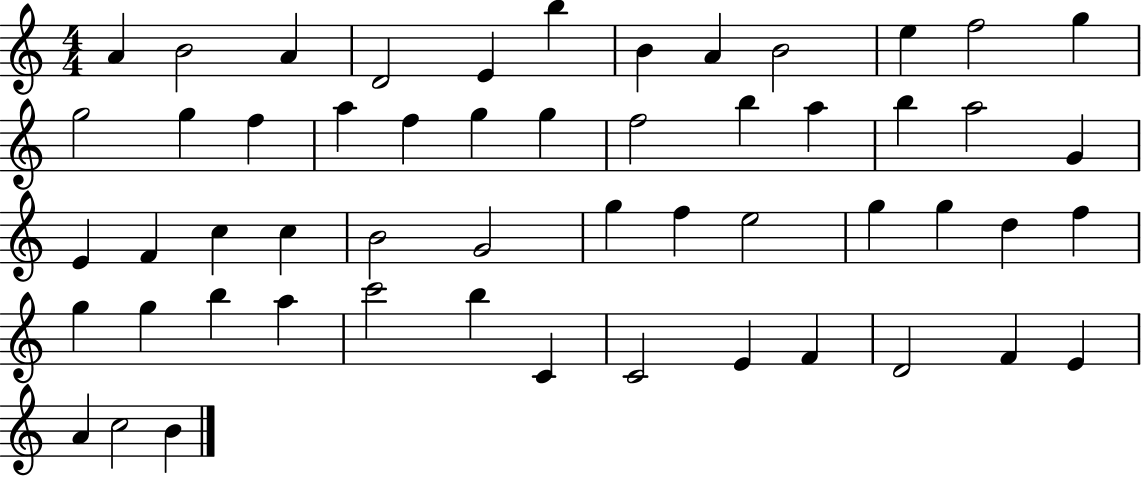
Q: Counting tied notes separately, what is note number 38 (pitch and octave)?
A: F5